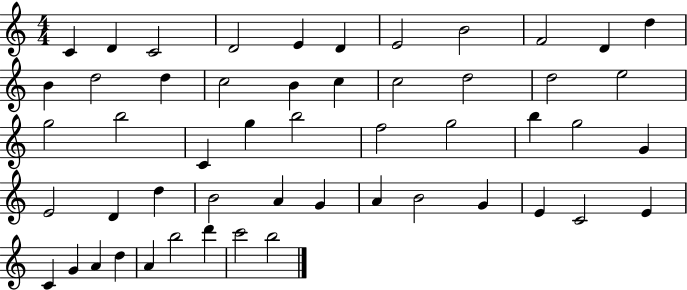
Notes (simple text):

C4/q D4/q C4/h D4/h E4/q D4/q E4/h B4/h F4/h D4/q D5/q B4/q D5/h D5/q C5/h B4/q C5/q C5/h D5/h D5/h E5/h G5/h B5/h C4/q G5/q B5/h F5/h G5/h B5/q G5/h G4/q E4/h D4/q D5/q B4/h A4/q G4/q A4/q B4/h G4/q E4/q C4/h E4/q C4/q G4/q A4/q D5/q A4/q B5/h D6/q C6/h B5/h